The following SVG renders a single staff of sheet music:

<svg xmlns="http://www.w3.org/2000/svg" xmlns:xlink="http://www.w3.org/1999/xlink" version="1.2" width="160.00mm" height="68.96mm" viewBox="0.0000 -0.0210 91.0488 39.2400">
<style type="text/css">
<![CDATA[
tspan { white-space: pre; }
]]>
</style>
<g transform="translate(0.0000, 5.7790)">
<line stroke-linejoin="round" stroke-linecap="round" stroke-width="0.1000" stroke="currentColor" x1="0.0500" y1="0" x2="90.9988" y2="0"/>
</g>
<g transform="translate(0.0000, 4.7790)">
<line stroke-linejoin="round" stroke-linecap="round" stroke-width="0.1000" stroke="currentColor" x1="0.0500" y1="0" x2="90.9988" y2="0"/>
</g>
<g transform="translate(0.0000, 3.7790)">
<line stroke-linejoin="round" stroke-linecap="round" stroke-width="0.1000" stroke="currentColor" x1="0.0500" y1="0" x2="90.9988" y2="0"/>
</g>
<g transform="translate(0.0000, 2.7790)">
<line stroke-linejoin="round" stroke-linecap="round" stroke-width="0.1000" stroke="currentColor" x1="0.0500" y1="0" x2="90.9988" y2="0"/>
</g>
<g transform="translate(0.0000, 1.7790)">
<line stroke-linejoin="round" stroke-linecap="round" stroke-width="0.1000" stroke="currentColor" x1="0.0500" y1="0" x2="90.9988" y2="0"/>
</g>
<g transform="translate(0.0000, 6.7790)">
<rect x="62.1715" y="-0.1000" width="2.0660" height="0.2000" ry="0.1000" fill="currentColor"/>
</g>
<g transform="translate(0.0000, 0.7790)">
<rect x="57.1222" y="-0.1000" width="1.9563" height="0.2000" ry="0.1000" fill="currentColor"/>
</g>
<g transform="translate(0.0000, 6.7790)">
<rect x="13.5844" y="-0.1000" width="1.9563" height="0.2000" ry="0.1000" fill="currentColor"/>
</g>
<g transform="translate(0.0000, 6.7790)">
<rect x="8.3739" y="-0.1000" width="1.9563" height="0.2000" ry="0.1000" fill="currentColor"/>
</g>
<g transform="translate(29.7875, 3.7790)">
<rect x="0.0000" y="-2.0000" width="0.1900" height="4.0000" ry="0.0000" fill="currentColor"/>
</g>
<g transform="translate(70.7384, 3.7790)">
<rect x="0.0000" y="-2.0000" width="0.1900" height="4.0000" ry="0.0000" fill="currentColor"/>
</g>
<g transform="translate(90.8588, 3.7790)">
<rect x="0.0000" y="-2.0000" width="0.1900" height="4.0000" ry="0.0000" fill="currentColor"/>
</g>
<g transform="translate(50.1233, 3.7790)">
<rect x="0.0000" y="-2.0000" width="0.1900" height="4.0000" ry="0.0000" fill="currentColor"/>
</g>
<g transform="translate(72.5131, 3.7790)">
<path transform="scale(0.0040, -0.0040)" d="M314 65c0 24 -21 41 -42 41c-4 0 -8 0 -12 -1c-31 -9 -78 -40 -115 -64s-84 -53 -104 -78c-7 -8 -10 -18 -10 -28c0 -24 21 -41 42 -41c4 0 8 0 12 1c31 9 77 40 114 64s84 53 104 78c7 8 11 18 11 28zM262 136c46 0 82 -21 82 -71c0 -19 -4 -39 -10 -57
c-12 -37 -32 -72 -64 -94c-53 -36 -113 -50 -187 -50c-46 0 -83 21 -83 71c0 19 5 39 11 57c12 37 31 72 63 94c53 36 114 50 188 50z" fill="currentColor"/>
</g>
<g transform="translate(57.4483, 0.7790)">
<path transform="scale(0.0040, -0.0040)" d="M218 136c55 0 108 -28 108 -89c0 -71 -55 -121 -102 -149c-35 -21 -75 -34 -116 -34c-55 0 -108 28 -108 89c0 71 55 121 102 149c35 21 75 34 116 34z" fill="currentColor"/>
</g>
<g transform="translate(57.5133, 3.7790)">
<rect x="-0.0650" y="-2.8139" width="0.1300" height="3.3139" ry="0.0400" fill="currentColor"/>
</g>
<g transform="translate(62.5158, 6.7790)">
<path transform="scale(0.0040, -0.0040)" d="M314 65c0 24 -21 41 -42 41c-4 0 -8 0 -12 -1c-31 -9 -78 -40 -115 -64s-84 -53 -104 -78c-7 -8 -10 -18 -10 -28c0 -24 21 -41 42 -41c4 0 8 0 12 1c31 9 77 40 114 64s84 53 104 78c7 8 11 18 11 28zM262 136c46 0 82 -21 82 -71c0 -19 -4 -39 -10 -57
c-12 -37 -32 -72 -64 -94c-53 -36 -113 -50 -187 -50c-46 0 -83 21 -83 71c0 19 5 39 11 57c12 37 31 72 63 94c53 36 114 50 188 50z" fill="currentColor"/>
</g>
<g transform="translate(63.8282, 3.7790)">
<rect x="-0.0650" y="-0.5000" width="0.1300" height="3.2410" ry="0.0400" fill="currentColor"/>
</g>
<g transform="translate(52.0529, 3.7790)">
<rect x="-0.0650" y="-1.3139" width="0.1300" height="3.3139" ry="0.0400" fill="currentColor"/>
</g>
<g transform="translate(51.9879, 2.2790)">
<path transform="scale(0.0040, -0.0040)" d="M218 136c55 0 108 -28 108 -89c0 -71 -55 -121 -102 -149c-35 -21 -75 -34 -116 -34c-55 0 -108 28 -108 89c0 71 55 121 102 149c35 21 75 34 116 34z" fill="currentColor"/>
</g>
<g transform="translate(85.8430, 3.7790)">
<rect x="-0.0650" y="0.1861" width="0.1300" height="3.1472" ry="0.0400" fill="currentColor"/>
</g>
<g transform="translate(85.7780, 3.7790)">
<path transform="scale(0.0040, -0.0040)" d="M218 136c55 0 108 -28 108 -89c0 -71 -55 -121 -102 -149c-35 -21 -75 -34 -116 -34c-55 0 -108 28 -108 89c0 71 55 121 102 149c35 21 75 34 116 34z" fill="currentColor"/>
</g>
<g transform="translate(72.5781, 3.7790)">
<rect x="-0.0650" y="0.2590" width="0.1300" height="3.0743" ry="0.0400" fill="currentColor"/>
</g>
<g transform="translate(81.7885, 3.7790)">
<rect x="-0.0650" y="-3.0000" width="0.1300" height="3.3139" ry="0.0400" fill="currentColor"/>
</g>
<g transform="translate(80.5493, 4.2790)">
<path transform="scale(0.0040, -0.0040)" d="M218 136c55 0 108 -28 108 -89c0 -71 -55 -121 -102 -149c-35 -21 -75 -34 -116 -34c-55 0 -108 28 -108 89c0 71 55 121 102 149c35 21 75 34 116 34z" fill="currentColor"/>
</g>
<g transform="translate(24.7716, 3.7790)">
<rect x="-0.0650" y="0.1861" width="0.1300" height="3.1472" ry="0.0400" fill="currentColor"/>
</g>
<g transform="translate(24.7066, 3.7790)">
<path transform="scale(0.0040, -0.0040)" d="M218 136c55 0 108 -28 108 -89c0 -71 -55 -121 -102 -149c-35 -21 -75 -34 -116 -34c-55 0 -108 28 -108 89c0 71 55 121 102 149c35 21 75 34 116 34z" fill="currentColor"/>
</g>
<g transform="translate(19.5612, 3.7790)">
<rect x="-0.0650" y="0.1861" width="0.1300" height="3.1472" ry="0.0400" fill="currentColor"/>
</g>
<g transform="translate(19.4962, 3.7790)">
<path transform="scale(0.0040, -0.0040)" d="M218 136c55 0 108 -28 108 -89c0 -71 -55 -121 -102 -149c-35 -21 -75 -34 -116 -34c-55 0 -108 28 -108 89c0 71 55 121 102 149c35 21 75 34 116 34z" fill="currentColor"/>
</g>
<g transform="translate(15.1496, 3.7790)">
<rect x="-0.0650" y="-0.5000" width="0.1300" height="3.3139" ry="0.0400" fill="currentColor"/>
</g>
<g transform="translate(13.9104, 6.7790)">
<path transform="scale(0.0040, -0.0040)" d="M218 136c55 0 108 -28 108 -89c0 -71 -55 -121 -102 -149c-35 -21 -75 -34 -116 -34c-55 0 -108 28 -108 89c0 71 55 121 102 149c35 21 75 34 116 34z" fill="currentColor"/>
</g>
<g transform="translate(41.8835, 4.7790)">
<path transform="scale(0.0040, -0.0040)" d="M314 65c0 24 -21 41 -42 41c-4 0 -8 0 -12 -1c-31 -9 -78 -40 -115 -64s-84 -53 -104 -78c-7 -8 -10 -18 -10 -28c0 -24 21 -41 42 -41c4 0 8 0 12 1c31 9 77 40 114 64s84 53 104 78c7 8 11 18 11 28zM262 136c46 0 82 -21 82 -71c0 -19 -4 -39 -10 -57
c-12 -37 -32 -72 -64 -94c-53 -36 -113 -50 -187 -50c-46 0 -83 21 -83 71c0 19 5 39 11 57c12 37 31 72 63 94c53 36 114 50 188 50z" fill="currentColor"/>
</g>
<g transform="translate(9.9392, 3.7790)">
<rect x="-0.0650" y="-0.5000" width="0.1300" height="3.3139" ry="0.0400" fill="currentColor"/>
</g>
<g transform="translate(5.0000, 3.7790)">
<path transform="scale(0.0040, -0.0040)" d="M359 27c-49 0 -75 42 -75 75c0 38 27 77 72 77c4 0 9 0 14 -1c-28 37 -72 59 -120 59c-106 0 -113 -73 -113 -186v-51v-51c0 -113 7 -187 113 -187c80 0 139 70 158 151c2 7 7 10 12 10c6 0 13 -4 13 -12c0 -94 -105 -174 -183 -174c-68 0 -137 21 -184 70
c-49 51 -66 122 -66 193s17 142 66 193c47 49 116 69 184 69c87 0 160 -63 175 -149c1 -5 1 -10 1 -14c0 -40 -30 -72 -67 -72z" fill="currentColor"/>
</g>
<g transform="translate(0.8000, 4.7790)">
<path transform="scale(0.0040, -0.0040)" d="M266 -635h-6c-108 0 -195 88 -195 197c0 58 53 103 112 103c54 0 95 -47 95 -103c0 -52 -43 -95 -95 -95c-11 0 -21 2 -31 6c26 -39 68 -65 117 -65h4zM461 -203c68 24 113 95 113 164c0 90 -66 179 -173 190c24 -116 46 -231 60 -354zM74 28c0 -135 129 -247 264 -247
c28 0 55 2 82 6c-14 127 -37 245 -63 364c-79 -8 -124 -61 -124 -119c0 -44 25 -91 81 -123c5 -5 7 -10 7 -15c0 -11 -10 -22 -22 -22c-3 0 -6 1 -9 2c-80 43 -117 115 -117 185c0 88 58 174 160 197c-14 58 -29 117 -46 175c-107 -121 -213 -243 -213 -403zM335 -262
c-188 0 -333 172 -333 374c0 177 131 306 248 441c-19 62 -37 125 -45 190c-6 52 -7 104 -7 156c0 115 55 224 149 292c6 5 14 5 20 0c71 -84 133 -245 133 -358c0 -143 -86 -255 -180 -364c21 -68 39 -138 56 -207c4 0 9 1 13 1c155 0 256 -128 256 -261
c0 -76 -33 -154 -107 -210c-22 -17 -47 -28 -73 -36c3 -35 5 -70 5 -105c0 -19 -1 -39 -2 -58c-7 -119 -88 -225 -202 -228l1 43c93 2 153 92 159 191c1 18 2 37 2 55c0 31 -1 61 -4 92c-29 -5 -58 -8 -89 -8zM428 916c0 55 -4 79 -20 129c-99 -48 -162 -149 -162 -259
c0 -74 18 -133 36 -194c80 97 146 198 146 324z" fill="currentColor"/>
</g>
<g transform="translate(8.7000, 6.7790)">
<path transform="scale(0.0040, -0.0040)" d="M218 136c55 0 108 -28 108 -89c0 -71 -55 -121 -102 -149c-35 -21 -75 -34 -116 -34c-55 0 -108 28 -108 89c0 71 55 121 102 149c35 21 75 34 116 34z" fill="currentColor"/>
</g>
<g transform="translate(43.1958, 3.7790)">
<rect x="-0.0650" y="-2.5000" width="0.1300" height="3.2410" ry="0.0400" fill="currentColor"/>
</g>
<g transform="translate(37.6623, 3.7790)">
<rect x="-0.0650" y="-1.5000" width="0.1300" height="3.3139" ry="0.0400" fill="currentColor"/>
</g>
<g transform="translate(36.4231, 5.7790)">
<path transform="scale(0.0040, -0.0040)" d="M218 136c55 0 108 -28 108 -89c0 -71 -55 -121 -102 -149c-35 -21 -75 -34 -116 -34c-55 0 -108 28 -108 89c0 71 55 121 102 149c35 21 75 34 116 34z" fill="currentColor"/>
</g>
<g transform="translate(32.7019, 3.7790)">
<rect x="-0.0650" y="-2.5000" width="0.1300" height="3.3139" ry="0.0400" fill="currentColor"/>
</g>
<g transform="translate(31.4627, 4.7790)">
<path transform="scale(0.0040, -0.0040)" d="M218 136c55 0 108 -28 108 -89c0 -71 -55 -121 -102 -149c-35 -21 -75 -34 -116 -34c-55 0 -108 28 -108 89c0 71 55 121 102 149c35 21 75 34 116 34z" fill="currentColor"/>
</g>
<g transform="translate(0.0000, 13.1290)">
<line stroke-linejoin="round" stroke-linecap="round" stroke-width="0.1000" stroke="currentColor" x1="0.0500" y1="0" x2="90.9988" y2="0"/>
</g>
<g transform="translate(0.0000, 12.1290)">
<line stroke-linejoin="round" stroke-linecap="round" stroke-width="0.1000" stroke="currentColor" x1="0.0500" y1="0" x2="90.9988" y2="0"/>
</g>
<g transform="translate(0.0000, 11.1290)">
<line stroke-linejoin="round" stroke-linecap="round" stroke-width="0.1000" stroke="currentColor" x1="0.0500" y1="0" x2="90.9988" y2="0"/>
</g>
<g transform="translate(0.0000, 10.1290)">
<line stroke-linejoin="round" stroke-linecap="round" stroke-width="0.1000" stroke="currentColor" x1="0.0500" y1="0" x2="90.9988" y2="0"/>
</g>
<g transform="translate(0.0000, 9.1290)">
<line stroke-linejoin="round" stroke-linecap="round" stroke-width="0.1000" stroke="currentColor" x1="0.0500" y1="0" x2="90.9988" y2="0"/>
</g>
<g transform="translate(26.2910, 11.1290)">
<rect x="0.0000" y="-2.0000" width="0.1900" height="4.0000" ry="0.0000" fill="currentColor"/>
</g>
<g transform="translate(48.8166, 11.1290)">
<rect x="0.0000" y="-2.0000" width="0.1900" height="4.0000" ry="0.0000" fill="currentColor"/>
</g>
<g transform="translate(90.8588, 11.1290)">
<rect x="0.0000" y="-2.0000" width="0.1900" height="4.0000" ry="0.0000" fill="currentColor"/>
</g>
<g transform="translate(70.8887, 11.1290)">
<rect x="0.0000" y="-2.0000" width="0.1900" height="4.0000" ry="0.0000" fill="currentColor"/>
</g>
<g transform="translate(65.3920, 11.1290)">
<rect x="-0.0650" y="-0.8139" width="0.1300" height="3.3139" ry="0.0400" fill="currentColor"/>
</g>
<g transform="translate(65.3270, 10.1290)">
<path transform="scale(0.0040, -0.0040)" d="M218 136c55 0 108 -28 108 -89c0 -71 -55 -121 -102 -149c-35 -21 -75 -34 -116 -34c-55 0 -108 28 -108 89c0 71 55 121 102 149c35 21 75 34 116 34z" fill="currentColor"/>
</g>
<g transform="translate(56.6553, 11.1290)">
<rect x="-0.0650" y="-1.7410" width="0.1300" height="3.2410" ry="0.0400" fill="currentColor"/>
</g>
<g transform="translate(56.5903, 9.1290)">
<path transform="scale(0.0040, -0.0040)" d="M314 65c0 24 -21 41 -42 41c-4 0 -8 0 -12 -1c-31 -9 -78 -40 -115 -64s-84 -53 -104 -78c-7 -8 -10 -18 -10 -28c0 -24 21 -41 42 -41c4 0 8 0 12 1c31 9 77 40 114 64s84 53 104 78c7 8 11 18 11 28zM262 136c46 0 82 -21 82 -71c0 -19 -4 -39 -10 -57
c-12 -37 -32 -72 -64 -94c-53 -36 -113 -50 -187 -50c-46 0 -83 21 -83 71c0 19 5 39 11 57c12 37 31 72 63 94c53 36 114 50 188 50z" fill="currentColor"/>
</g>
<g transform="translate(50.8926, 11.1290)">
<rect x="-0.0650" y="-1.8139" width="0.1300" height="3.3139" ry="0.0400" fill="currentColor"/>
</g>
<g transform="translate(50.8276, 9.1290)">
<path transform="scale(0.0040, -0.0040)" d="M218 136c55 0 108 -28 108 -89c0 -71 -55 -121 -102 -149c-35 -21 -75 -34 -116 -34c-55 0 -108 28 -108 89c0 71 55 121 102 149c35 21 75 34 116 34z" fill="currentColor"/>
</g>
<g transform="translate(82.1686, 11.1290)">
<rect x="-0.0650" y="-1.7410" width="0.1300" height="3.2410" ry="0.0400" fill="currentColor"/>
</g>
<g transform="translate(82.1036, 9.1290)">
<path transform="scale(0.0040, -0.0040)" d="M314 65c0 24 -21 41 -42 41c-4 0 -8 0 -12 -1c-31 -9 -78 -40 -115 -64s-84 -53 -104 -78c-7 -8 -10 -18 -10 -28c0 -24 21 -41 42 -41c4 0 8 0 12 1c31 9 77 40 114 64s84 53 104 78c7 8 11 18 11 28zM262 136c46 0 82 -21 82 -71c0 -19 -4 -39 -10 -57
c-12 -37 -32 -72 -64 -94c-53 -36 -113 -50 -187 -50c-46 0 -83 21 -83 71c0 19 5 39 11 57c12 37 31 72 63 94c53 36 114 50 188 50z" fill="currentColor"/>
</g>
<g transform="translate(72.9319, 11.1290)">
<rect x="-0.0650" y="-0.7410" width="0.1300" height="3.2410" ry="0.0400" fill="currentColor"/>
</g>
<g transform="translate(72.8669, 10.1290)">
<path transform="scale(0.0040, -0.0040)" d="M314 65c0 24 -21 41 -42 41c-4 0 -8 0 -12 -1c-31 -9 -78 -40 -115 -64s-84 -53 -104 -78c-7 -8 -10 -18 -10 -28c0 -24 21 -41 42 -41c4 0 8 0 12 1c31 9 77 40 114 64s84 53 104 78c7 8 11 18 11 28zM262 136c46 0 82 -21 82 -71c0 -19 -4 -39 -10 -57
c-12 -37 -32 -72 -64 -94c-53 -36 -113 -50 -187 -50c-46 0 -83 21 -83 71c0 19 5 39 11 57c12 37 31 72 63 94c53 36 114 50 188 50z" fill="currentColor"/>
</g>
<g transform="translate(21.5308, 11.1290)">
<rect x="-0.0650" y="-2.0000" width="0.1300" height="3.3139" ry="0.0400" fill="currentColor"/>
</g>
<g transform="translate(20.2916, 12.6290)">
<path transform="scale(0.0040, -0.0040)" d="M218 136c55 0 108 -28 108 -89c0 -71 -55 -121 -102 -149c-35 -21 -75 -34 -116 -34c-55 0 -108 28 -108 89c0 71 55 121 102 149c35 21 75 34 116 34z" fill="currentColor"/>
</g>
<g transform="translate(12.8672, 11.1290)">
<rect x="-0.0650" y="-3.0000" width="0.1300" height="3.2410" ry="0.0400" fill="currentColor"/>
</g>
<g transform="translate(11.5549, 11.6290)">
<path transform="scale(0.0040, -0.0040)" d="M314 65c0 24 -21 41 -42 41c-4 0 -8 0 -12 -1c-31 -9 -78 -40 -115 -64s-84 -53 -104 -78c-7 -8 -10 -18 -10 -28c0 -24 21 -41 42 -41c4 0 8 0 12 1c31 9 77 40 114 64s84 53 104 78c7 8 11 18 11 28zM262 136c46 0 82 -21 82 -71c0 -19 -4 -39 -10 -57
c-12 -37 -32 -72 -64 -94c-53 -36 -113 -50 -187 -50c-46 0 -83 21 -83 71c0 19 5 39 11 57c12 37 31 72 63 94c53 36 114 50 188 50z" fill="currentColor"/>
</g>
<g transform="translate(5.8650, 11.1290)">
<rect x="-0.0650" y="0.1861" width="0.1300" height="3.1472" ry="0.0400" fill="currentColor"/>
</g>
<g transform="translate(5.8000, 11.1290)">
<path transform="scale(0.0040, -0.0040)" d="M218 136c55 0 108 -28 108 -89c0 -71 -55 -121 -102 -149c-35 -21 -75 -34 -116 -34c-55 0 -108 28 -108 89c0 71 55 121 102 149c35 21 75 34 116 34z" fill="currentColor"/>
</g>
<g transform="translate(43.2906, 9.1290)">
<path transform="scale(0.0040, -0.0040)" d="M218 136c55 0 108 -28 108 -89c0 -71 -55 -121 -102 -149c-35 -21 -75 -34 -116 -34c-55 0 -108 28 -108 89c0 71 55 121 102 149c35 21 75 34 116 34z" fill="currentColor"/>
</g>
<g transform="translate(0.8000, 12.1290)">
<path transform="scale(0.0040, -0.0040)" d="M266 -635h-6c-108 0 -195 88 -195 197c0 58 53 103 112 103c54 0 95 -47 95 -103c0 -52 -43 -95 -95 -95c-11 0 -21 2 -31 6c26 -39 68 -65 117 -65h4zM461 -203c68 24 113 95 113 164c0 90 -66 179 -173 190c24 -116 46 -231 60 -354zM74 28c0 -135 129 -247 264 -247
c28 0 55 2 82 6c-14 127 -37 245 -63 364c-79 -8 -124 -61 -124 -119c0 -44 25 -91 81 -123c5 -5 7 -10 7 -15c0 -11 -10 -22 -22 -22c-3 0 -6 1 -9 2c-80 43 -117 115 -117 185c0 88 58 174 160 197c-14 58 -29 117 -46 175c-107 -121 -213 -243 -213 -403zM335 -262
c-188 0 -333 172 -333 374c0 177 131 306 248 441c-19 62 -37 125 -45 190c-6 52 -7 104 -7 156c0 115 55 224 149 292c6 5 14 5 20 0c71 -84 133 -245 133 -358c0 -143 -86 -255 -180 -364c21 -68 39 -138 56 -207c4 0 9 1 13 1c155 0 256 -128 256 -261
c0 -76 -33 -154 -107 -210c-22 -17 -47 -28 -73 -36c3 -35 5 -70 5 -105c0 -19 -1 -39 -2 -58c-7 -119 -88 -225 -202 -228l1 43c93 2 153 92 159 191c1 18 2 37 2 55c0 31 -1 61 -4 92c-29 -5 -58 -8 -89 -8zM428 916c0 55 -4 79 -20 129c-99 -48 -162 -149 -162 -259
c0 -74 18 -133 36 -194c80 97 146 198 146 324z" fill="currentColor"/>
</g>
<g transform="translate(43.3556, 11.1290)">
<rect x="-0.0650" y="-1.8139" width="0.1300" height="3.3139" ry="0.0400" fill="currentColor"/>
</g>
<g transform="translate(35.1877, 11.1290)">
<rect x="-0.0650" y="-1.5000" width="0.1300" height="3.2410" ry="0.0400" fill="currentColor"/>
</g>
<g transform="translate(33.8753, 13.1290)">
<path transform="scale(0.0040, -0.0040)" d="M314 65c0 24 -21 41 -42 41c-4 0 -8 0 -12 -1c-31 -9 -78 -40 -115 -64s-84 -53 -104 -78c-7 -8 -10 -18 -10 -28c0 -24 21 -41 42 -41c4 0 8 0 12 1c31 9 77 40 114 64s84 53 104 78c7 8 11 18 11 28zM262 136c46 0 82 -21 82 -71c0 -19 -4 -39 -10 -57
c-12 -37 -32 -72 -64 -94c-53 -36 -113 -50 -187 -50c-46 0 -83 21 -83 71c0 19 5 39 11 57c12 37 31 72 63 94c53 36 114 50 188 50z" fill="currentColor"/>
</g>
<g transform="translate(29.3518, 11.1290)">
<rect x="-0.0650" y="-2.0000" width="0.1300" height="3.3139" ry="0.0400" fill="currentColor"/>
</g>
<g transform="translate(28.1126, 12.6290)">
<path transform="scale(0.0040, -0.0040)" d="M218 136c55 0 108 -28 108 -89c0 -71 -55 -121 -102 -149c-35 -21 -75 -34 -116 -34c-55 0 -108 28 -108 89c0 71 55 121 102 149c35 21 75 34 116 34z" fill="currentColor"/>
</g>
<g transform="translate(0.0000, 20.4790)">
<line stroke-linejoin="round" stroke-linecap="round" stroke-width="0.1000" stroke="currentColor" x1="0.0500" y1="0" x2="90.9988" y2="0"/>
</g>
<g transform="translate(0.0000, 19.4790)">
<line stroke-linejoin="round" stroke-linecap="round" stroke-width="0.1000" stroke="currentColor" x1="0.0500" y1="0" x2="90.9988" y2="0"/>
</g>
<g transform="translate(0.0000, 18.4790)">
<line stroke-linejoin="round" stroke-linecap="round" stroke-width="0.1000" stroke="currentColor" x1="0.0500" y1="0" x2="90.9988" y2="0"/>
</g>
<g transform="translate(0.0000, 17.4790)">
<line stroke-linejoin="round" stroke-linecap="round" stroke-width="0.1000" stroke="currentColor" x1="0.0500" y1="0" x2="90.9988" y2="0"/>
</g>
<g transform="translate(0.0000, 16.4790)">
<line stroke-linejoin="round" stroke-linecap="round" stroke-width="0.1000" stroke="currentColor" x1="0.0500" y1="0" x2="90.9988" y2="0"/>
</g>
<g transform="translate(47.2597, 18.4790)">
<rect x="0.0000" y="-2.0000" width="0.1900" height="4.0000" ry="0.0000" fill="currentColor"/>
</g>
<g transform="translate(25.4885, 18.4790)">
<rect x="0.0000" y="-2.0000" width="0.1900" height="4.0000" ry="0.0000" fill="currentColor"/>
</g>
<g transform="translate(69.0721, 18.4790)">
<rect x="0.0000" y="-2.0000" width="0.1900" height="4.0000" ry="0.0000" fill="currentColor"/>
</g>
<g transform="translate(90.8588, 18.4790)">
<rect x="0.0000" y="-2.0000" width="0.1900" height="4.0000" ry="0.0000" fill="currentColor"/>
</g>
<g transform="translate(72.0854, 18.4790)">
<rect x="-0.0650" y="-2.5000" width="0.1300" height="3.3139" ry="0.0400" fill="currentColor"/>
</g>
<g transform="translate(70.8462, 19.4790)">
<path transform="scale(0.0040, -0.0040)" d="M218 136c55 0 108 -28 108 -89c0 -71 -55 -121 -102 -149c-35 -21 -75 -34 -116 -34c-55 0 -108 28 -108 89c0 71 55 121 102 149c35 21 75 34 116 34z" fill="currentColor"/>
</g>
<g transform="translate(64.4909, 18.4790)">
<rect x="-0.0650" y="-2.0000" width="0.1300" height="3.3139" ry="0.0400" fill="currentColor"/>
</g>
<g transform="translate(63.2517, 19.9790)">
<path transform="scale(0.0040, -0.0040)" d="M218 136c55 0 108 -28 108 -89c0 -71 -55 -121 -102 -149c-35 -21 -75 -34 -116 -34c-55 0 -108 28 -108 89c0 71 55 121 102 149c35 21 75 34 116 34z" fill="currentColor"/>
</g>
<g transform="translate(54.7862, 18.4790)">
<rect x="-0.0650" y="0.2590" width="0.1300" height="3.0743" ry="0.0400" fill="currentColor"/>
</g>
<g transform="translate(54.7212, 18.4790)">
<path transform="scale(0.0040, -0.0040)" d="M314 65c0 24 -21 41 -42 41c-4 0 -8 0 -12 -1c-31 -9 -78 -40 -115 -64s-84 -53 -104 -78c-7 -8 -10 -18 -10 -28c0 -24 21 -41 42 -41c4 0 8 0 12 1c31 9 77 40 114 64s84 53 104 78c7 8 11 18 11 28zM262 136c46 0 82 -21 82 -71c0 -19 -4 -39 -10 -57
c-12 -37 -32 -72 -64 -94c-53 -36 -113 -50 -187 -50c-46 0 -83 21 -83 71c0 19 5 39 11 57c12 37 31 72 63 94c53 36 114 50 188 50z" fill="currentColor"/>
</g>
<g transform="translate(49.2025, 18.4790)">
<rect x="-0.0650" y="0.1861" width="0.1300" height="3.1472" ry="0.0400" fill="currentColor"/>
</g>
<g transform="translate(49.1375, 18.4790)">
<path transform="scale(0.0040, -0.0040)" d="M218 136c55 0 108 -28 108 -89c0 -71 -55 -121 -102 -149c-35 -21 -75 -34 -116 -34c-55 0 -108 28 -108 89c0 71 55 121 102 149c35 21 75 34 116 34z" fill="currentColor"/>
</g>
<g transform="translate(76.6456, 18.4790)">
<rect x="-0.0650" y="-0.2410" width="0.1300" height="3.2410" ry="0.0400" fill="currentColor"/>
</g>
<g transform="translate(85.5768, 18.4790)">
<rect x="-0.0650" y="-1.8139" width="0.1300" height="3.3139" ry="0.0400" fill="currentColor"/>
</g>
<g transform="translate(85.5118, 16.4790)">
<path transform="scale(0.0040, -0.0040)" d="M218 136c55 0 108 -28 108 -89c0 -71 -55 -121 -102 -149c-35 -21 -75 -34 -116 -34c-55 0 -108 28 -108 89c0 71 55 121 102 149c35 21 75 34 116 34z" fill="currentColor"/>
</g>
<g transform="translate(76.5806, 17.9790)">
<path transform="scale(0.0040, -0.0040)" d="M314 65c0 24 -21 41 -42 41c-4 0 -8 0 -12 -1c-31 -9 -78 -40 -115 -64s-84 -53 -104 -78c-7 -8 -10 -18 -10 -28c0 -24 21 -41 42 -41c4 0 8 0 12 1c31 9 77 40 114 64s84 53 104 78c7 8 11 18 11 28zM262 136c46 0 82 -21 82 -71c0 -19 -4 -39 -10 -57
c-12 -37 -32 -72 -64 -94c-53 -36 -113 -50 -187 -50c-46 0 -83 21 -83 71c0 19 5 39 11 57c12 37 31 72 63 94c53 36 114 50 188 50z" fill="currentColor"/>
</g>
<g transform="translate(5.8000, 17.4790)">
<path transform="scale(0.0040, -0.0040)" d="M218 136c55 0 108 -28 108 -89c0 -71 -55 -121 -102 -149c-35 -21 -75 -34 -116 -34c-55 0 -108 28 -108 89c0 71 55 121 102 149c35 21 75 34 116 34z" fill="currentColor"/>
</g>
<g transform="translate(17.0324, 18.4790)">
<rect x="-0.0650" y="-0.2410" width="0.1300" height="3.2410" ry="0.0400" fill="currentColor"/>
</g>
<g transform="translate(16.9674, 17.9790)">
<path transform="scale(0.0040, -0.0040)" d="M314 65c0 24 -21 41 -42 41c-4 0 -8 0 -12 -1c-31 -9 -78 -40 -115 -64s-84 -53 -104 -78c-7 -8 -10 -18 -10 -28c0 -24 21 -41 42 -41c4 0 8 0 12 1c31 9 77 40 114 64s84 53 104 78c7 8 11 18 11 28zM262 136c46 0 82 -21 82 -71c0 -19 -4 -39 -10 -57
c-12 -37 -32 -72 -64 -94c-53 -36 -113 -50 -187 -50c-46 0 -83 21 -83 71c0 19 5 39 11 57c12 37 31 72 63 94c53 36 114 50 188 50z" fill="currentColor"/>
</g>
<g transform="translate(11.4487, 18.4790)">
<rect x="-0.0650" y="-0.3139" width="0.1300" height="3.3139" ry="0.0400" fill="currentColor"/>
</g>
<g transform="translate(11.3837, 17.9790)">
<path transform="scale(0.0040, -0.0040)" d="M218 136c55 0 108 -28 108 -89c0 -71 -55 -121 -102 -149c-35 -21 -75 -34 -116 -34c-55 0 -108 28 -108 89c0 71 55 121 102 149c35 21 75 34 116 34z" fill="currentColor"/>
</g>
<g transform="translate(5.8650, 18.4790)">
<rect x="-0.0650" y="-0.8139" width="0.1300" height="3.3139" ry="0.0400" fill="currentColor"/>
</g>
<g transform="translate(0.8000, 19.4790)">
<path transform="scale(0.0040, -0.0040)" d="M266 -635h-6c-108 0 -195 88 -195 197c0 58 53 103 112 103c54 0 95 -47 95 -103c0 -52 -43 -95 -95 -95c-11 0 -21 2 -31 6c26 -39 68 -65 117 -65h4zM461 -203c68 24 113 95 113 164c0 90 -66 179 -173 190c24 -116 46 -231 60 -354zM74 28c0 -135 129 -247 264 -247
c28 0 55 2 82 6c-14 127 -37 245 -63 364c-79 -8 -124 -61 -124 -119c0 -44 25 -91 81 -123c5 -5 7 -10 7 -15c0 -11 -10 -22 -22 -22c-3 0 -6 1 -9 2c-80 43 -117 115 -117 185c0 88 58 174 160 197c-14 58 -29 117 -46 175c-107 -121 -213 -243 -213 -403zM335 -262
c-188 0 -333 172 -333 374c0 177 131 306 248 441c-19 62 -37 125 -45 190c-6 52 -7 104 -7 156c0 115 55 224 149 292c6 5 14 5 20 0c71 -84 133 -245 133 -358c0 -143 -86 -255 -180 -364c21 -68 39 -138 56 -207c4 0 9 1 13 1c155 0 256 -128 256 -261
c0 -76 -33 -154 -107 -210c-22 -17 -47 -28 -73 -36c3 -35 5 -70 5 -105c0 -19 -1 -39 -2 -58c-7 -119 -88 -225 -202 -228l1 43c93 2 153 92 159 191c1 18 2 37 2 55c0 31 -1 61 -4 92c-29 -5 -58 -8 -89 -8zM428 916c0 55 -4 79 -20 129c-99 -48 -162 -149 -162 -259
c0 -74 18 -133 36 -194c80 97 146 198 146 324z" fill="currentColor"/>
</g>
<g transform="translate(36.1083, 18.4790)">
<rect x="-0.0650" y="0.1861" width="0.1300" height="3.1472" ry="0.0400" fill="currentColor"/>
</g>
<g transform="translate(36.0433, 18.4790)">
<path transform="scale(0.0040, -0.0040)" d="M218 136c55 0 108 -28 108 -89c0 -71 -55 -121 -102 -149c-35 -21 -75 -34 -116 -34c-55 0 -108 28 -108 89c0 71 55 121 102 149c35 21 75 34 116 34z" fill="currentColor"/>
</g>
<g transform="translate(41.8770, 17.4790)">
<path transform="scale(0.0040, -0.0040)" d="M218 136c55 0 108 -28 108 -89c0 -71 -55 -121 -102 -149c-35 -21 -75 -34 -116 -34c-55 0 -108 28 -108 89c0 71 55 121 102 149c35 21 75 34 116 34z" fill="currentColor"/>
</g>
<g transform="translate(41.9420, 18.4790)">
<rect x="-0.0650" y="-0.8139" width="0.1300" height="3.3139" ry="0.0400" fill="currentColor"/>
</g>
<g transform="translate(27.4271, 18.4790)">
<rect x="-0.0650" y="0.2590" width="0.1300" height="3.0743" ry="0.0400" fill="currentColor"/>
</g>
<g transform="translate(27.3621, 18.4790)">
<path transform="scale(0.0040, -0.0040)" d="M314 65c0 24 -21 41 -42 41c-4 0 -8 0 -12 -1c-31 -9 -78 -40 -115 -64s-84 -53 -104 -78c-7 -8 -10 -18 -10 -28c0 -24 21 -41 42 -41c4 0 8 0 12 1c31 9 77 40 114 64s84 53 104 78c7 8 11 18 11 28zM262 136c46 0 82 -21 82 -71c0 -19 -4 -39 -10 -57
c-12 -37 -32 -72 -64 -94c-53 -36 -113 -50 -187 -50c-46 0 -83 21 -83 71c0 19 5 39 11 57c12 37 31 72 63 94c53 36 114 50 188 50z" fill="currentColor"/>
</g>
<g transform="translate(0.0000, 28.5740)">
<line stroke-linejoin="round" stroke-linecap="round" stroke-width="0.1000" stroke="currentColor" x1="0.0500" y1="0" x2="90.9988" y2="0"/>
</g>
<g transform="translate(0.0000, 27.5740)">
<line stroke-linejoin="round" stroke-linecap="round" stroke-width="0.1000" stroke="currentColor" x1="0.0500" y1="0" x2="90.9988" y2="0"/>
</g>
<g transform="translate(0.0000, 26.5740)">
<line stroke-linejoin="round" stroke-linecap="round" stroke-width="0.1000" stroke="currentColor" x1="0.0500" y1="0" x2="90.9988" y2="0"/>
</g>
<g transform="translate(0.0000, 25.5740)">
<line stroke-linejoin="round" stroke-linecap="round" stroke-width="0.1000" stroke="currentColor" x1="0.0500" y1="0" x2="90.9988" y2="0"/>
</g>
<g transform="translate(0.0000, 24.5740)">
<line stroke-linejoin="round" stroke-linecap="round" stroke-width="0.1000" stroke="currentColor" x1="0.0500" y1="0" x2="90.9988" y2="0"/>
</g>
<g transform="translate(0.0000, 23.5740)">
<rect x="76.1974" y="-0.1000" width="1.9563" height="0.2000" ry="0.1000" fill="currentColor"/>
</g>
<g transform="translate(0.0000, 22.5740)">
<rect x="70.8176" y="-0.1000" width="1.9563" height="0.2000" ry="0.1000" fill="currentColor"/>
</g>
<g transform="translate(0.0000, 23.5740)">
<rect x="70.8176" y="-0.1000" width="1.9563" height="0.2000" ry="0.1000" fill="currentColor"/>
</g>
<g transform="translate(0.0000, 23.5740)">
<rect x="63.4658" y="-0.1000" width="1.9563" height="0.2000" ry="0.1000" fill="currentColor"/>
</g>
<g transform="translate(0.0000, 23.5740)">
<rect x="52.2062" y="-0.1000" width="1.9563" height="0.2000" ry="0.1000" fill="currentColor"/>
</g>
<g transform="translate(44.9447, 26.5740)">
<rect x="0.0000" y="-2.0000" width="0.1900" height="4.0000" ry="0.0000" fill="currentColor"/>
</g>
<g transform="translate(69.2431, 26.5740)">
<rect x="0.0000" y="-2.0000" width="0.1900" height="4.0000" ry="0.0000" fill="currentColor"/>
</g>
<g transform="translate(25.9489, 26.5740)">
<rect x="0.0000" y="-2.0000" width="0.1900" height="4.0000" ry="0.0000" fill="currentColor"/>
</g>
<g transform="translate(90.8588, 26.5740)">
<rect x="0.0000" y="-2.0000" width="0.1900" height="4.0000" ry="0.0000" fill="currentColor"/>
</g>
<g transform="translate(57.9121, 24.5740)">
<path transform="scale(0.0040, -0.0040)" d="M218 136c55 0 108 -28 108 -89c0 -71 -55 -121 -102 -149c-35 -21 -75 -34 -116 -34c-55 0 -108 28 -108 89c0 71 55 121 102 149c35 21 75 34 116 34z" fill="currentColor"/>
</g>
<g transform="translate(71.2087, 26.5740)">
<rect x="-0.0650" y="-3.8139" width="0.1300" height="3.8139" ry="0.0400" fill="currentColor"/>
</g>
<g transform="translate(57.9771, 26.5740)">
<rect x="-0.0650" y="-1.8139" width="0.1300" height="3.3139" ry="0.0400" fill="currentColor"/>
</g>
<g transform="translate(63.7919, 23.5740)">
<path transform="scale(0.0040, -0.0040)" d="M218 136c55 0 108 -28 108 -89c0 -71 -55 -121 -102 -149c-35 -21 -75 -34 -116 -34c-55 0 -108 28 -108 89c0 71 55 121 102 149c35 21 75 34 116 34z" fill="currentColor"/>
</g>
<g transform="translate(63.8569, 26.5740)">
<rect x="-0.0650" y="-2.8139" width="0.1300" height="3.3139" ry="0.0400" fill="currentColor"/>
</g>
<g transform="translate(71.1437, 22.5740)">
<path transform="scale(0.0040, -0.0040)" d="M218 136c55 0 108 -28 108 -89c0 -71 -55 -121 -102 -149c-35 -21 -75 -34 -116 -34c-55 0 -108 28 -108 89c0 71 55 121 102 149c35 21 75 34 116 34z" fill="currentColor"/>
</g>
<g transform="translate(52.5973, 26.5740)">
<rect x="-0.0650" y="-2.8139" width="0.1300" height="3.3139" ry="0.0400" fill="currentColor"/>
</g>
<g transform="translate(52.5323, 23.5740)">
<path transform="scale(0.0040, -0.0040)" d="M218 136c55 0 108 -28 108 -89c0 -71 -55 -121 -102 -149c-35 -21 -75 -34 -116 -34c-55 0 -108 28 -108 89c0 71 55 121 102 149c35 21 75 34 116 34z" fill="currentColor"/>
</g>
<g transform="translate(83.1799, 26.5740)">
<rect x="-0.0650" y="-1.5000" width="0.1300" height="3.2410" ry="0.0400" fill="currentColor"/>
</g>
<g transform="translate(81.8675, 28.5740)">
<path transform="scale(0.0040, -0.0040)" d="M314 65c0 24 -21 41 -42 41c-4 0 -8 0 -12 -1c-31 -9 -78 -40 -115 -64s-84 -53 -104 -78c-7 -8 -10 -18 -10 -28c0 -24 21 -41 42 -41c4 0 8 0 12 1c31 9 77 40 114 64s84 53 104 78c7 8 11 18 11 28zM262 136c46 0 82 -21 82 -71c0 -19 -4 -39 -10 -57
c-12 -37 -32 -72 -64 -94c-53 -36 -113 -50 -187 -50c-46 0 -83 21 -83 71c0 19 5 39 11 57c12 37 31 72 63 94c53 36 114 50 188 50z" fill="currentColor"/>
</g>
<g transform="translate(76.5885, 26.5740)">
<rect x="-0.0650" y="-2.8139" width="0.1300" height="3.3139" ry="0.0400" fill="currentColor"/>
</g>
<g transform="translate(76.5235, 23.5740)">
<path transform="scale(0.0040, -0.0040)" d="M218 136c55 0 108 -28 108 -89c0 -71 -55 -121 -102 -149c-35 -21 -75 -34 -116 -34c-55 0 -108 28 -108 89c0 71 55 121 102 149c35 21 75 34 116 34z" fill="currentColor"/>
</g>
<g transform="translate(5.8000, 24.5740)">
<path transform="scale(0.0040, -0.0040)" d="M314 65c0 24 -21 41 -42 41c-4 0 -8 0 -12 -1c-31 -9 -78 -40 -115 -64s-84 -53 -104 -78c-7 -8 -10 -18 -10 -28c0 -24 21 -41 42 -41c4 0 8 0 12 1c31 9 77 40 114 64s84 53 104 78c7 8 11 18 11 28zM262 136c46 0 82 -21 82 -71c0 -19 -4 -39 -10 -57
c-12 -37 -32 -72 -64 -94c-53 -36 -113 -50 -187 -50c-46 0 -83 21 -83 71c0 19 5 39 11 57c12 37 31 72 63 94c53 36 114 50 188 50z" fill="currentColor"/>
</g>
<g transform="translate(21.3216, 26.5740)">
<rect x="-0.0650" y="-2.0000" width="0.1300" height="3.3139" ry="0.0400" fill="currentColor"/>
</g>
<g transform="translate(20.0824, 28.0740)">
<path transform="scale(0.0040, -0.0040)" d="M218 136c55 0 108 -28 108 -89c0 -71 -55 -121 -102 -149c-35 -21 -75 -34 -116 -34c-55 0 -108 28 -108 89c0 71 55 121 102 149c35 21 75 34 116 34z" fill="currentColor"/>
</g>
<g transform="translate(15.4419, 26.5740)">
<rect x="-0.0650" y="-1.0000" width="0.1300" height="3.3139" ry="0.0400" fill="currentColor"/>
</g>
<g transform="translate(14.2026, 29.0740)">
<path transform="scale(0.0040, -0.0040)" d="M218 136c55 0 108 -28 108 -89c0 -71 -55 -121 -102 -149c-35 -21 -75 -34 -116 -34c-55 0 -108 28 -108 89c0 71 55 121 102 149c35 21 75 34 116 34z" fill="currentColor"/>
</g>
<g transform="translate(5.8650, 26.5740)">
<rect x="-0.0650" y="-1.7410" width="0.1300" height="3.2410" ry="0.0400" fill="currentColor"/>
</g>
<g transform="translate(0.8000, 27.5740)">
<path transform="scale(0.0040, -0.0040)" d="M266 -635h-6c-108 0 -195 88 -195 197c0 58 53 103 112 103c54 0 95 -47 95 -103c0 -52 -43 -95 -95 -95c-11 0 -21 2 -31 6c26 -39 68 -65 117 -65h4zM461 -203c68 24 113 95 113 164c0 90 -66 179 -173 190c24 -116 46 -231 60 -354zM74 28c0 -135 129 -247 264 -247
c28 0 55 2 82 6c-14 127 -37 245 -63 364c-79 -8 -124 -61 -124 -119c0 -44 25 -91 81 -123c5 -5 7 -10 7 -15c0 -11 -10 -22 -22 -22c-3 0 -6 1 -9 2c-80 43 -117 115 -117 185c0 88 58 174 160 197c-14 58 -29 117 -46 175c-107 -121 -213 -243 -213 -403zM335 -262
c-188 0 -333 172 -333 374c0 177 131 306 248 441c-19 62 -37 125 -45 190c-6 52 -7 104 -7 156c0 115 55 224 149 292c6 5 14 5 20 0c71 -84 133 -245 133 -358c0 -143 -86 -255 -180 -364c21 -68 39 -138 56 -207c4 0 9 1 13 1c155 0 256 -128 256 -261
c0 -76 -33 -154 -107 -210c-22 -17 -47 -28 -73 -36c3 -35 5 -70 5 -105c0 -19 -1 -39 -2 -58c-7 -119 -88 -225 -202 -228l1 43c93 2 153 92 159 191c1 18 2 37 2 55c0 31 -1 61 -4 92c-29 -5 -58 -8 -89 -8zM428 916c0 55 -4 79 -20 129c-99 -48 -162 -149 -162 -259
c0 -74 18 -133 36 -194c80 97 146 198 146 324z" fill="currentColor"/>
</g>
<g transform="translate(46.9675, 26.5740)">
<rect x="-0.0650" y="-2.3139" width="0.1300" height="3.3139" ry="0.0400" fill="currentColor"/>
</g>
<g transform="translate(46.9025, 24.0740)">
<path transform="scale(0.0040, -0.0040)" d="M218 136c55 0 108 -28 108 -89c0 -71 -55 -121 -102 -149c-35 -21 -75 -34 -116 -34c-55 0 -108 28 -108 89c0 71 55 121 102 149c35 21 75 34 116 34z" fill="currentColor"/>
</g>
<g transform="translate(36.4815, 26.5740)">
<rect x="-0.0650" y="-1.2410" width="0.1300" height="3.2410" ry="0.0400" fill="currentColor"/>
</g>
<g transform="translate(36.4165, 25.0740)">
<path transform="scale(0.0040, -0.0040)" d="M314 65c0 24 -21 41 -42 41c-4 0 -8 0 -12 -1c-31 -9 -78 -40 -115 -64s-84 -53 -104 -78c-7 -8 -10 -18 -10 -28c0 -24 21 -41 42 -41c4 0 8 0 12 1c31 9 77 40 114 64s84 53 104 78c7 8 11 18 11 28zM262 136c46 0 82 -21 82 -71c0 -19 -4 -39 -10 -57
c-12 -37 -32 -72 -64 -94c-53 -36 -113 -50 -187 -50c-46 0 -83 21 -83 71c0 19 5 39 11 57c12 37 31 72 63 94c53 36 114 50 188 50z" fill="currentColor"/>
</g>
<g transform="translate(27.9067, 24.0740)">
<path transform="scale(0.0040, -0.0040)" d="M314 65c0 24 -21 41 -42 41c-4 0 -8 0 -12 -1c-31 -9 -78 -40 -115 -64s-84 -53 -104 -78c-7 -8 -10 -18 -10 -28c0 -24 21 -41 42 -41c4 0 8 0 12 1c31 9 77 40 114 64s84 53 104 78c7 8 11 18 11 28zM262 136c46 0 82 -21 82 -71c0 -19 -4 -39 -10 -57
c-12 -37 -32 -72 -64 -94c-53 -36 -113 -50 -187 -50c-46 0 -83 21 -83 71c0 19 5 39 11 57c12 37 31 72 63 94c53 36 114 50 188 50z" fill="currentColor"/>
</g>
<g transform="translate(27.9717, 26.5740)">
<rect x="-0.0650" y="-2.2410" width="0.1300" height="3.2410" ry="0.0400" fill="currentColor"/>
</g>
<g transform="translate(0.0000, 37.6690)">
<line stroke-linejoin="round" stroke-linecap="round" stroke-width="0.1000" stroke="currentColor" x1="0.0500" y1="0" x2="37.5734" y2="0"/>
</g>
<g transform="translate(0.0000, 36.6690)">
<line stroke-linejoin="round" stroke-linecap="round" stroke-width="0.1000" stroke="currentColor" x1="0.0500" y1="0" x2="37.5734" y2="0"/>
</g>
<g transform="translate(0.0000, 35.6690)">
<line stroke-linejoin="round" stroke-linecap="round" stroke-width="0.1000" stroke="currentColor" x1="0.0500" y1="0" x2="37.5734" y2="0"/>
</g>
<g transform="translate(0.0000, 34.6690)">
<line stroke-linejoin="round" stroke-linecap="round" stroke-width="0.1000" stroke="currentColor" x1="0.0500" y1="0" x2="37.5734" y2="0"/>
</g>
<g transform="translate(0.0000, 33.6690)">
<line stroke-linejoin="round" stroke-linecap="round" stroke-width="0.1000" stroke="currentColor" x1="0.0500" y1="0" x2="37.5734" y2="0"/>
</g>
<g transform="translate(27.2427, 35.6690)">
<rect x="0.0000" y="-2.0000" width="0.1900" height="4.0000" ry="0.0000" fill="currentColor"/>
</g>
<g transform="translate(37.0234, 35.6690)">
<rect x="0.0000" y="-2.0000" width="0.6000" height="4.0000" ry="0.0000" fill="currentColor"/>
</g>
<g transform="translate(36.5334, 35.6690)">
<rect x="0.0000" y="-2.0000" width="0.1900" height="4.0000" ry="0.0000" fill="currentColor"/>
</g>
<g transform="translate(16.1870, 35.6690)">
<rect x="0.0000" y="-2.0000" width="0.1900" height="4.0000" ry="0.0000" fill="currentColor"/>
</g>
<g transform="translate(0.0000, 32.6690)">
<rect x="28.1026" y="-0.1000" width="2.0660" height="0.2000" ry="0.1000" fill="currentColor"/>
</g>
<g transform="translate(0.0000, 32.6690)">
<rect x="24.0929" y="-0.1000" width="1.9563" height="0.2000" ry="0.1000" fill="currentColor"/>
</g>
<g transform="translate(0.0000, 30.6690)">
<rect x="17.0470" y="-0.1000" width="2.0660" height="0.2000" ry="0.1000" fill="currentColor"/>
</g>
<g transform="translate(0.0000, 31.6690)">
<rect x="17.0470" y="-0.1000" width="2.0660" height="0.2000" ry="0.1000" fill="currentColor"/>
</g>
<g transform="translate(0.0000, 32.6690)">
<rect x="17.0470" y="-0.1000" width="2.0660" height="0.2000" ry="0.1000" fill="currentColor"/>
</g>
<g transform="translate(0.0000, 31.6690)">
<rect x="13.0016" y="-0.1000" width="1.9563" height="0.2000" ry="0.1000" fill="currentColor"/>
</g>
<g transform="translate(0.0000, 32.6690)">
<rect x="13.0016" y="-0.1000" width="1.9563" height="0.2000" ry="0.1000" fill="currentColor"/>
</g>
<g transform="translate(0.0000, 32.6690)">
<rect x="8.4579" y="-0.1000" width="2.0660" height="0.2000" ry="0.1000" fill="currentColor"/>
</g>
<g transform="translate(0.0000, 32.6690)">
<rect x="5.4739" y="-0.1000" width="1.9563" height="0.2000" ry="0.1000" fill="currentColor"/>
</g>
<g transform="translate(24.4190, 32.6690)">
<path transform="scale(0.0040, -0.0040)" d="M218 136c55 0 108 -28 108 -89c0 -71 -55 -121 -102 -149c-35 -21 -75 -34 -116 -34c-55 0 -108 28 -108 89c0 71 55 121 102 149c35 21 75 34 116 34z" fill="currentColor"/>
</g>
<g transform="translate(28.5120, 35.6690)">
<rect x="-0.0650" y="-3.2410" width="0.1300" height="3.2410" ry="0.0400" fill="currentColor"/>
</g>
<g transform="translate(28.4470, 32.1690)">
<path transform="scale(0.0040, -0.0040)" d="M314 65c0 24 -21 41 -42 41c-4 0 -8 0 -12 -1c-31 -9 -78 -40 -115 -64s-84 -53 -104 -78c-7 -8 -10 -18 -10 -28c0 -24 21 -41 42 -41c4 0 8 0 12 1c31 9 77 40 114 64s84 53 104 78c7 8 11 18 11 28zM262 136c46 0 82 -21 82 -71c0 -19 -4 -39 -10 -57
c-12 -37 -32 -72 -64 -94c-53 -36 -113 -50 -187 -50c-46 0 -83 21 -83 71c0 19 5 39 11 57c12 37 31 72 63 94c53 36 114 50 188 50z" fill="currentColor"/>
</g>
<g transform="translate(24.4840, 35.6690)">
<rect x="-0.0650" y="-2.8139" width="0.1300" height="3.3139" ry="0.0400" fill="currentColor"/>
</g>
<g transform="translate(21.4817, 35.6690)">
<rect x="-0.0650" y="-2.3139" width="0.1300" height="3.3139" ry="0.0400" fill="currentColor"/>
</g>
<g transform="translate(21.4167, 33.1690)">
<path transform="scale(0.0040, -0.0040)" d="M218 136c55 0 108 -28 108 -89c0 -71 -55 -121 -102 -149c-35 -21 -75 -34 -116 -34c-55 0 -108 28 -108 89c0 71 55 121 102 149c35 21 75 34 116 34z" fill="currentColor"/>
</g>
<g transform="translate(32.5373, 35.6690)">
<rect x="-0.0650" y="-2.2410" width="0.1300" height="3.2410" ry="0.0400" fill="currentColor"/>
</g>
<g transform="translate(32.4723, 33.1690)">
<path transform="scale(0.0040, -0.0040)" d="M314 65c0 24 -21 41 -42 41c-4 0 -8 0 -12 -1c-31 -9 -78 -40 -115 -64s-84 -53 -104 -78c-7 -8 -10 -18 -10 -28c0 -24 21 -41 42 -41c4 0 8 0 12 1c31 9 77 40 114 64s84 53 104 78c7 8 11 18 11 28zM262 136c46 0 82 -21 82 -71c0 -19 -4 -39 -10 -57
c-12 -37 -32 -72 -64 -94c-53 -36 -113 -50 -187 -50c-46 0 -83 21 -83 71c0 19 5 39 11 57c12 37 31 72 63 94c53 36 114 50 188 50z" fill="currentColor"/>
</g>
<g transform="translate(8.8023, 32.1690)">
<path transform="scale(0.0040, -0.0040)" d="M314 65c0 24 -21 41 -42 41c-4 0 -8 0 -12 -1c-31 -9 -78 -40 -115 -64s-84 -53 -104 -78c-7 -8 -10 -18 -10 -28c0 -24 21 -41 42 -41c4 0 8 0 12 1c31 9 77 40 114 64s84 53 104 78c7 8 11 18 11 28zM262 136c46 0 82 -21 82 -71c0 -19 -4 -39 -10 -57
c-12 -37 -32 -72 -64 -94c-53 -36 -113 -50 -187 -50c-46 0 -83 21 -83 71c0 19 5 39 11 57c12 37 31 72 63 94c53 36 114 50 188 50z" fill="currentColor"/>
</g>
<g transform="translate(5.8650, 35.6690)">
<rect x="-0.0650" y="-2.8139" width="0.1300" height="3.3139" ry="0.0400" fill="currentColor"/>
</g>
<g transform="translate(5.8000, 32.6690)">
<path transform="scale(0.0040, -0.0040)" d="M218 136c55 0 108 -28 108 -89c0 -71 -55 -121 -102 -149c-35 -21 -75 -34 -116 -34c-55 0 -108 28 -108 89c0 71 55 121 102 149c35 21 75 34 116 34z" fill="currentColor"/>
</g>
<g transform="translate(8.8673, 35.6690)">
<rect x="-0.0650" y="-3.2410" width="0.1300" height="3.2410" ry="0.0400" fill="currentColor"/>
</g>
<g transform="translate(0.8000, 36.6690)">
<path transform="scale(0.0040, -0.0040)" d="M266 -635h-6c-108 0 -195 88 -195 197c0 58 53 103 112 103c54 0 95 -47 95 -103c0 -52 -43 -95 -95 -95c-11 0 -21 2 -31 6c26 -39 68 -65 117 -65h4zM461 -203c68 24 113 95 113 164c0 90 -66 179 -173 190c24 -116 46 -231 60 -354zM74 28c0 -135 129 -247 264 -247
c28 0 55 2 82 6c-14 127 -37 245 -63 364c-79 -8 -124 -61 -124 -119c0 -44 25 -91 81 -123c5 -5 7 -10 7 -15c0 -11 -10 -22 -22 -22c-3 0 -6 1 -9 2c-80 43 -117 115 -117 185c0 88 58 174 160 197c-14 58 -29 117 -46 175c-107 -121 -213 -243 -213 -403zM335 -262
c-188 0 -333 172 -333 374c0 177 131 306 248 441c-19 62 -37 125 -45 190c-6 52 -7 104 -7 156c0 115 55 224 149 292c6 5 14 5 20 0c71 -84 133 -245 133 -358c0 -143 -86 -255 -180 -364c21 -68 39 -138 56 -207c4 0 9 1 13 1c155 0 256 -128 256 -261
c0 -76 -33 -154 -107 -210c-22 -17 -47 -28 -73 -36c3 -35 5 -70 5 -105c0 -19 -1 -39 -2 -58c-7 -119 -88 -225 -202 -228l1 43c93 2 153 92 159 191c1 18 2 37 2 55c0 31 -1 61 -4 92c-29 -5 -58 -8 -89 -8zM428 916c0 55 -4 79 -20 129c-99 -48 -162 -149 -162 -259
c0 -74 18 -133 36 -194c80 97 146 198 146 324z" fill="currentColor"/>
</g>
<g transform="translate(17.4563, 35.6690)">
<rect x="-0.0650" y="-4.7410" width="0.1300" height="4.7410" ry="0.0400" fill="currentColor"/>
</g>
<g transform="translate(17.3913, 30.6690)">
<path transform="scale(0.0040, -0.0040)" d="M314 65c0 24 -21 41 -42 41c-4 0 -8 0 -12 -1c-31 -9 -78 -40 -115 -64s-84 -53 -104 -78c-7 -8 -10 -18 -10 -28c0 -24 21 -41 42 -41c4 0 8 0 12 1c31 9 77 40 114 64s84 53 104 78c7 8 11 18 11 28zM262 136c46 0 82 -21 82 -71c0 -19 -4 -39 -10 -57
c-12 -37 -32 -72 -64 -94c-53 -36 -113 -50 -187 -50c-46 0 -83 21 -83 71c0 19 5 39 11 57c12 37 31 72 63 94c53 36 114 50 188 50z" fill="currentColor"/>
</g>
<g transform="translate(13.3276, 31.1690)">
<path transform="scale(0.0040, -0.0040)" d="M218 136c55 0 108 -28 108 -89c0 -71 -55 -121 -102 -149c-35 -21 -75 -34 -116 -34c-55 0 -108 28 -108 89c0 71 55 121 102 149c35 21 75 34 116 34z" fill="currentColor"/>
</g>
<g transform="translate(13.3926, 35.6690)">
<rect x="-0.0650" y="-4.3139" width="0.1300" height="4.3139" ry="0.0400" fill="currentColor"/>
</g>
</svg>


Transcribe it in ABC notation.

X:1
T:
M:C
L:1/8
K:C
C2 C2 B2 B2 | G2 E2 G4 | e2 a2 C4 | B4 A2 B2 |
B2 A4 F2 | F2 E4 f2 | f2 f4 d2 | d4 f4 |
d2 c2 c4 | B4 B2 d2 | B2 B4 F2 | G2 c4 f2 |
f4 D2 F2 | g4 e4 | g2 a2 f2 a2 | c'2 a2 E4 |
a2 b4 d'2 | e'4 g2 a2 | b4 g4 |]